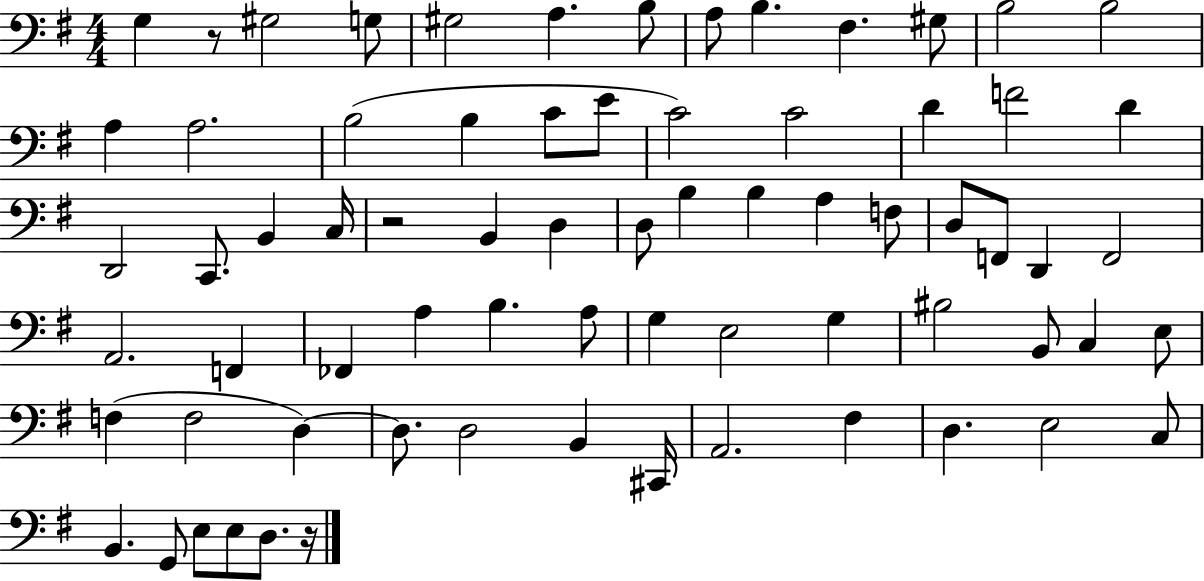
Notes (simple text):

G3/q R/e G#3/h G3/e G#3/h A3/q. B3/e A3/e B3/q. F#3/q. G#3/e B3/h B3/h A3/q A3/h. B3/h B3/q C4/e E4/e C4/h C4/h D4/q F4/h D4/q D2/h C2/e. B2/q C3/s R/h B2/q D3/q D3/e B3/q B3/q A3/q F3/e D3/e F2/e D2/q F2/h A2/h. F2/q Fb2/q A3/q B3/q. A3/e G3/q E3/h G3/q B#3/h B2/e C3/q E3/e F3/q F3/h D3/q D3/e. D3/h B2/q C#2/s A2/h. F#3/q D3/q. E3/h C3/e B2/q. G2/e E3/e E3/e D3/e. R/s